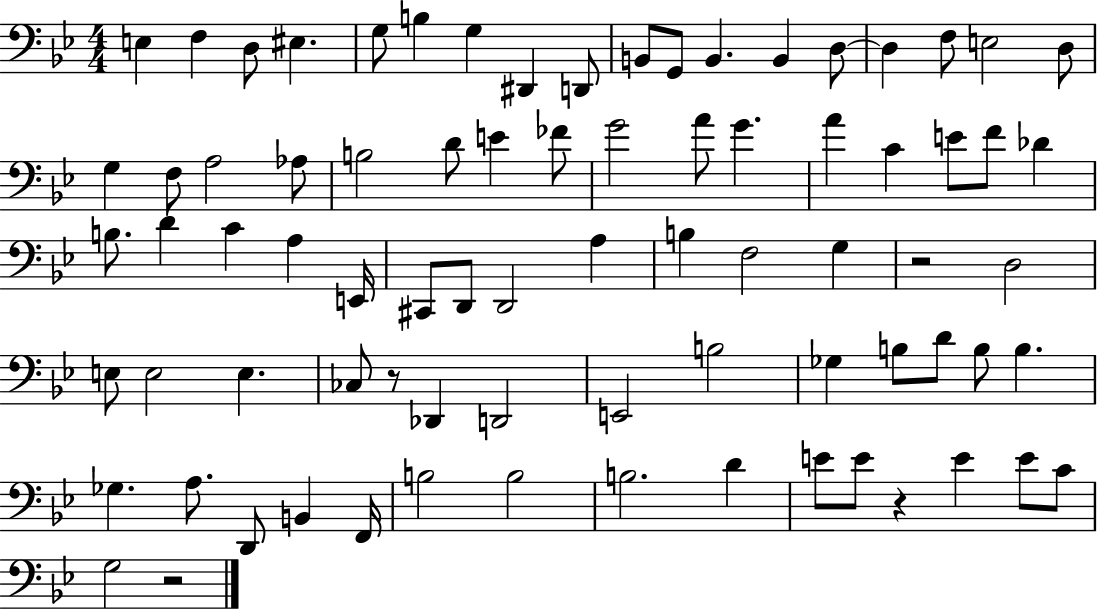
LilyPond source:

{
  \clef bass
  \numericTimeSignature
  \time 4/4
  \key bes \major
  e4 f4 d8 eis4. | g8 b4 g4 dis,4 d,8 | b,8 g,8 b,4. b,4 d8~ | d4 f8 e2 d8 | \break g4 f8 a2 aes8 | b2 d'8 e'4 fes'8 | g'2 a'8 g'4. | a'4 c'4 e'8 f'8 des'4 | \break b8. d'4 c'4 a4 e,16 | cis,8 d,8 d,2 a4 | b4 f2 g4 | r2 d2 | \break e8 e2 e4. | ces8 r8 des,4 d,2 | e,2 b2 | ges4 b8 d'8 b8 b4. | \break ges4. a8. d,8 b,4 f,16 | b2 b2 | b2. d'4 | e'8 e'8 r4 e'4 e'8 c'8 | \break g2 r2 | \bar "|."
}